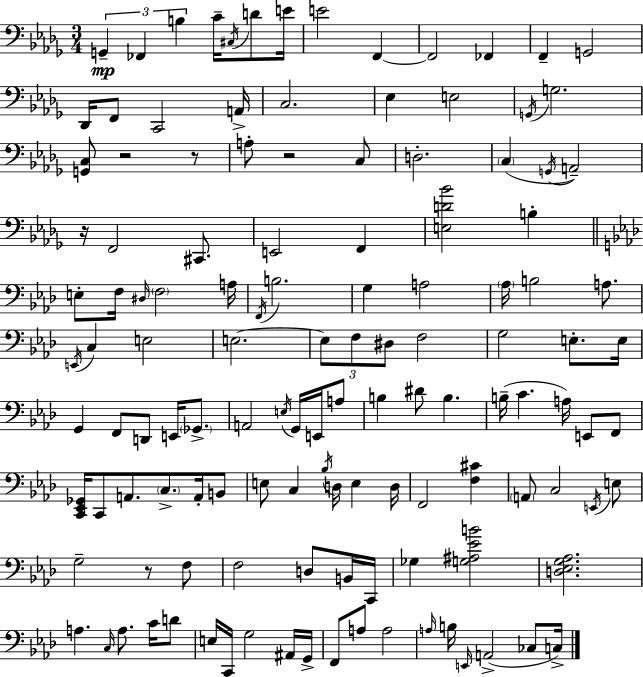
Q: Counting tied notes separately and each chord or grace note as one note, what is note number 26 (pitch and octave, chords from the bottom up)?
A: D3